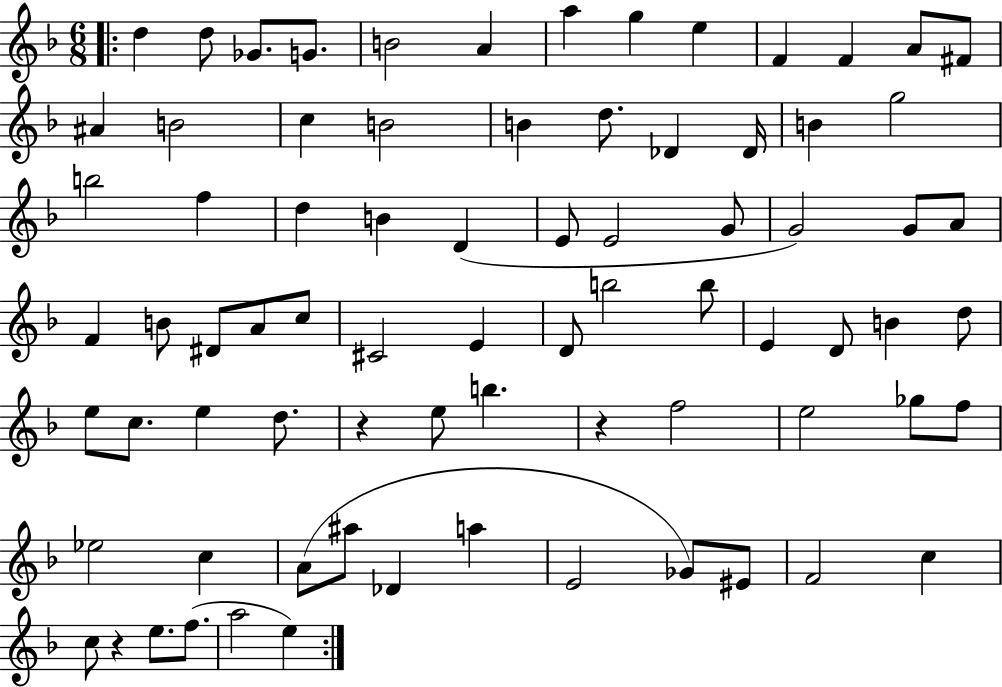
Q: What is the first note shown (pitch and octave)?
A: D5